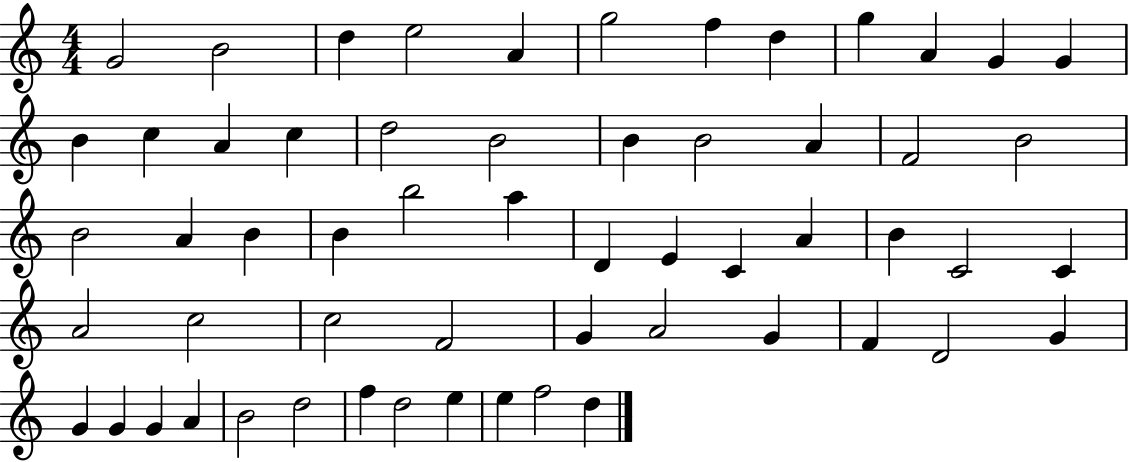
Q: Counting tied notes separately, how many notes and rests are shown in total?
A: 58